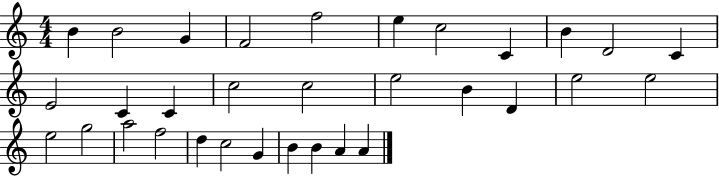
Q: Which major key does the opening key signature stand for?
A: C major